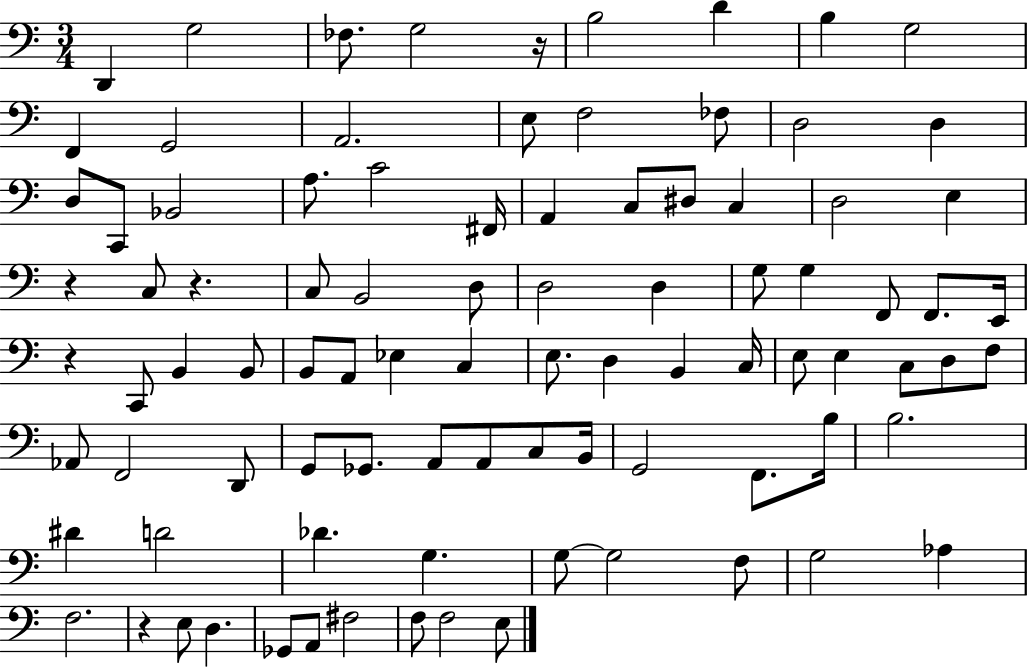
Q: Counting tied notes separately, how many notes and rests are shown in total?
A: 91